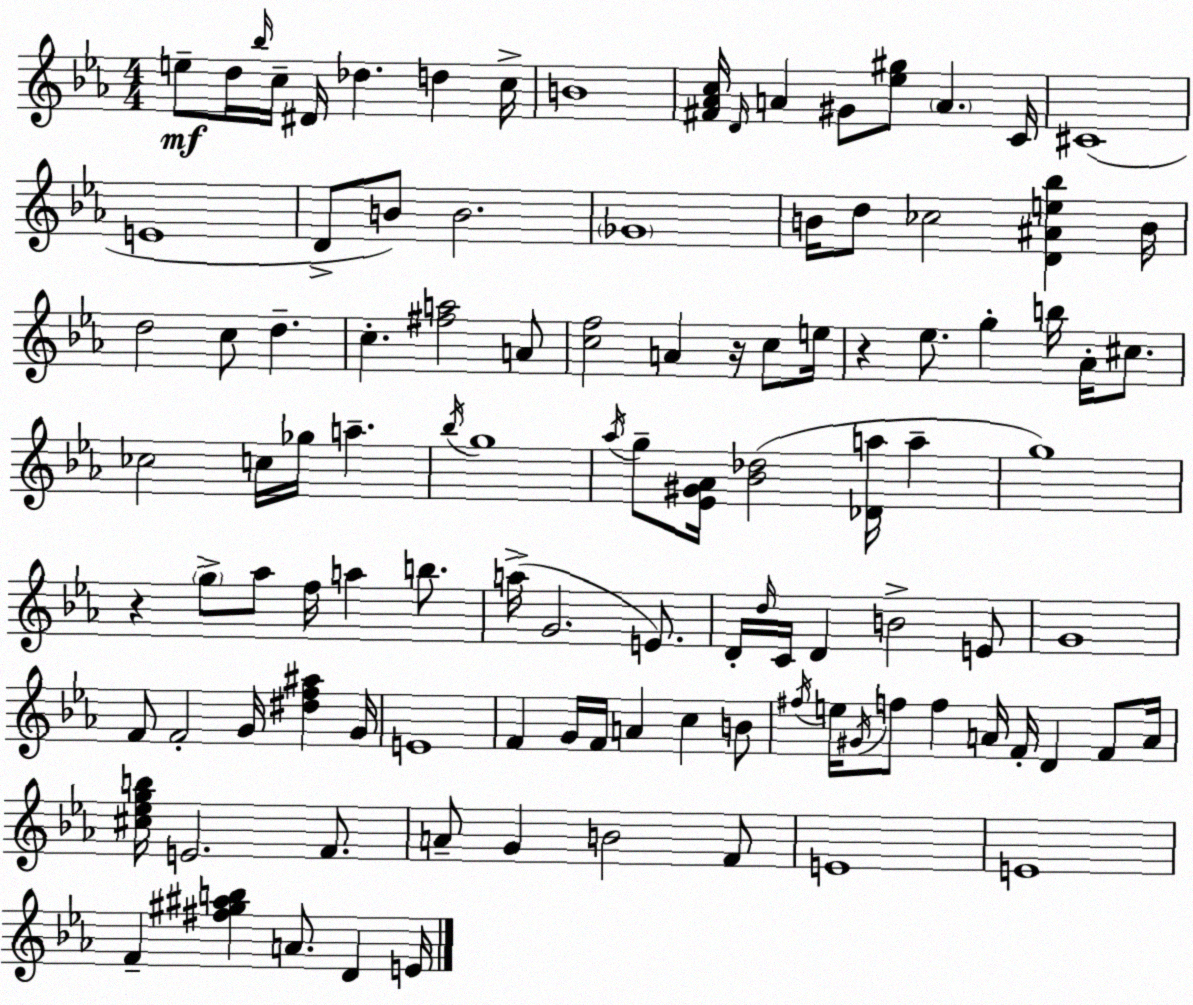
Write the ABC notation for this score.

X:1
T:
M:4/4
L:1/8
K:Eb
!mf!!tenuto!=e d/2 {b/2} !tenuto!c/2 ^D/2 _d3 =d2 !accent!c/2 | =B8 | [^FAc]/2 {D/2} =A2 ^G [e^g] =A3 C/2 | (^C8 |
=E8 | !accent!D =B) =B6 | _G8 | =B/2 d _c4 [D^A=e_b]2 =B/2 |
d4 c !tenuto!d3 | .c3 [^f=a]4 =A | [cf]4 =A2 z/2 c =e/2 | z2 e3/2 .g2 =b/2 .A/2 ^c3/2 |
_c4 =c/2 _g/2 !tenuto!=a3 | {/b/2} g8 | {/a/2} !tenuto!g [E^GA]/2 ([B_d]4 [_D=a]/2 !tenuto!=a2 | g8) |
z2 !accent!g a f/2 =a2 =b3/2 | (!accent!=a/2 G6 =E3/2) | .D/2 {d/2} C/2 D2 !accent!=B4 =E | G8 |
F .F4 G/2 [^df^a]2 G/2 | =E8 | F2 G/2 F/2 =A2 c2 =B | {/^f/2} =e/2 {/^G/2} =f =f2 =A/2 .=F/2 D2 =F =A/2 |
[^ceg=b]/2 =E6 F3/2 | !tenuto!=A G2 =B4 F | =E8 | =E8 |
!tenuto!F2 [^f^g^a=b]2 =A3/2 D2 =E/2 |]